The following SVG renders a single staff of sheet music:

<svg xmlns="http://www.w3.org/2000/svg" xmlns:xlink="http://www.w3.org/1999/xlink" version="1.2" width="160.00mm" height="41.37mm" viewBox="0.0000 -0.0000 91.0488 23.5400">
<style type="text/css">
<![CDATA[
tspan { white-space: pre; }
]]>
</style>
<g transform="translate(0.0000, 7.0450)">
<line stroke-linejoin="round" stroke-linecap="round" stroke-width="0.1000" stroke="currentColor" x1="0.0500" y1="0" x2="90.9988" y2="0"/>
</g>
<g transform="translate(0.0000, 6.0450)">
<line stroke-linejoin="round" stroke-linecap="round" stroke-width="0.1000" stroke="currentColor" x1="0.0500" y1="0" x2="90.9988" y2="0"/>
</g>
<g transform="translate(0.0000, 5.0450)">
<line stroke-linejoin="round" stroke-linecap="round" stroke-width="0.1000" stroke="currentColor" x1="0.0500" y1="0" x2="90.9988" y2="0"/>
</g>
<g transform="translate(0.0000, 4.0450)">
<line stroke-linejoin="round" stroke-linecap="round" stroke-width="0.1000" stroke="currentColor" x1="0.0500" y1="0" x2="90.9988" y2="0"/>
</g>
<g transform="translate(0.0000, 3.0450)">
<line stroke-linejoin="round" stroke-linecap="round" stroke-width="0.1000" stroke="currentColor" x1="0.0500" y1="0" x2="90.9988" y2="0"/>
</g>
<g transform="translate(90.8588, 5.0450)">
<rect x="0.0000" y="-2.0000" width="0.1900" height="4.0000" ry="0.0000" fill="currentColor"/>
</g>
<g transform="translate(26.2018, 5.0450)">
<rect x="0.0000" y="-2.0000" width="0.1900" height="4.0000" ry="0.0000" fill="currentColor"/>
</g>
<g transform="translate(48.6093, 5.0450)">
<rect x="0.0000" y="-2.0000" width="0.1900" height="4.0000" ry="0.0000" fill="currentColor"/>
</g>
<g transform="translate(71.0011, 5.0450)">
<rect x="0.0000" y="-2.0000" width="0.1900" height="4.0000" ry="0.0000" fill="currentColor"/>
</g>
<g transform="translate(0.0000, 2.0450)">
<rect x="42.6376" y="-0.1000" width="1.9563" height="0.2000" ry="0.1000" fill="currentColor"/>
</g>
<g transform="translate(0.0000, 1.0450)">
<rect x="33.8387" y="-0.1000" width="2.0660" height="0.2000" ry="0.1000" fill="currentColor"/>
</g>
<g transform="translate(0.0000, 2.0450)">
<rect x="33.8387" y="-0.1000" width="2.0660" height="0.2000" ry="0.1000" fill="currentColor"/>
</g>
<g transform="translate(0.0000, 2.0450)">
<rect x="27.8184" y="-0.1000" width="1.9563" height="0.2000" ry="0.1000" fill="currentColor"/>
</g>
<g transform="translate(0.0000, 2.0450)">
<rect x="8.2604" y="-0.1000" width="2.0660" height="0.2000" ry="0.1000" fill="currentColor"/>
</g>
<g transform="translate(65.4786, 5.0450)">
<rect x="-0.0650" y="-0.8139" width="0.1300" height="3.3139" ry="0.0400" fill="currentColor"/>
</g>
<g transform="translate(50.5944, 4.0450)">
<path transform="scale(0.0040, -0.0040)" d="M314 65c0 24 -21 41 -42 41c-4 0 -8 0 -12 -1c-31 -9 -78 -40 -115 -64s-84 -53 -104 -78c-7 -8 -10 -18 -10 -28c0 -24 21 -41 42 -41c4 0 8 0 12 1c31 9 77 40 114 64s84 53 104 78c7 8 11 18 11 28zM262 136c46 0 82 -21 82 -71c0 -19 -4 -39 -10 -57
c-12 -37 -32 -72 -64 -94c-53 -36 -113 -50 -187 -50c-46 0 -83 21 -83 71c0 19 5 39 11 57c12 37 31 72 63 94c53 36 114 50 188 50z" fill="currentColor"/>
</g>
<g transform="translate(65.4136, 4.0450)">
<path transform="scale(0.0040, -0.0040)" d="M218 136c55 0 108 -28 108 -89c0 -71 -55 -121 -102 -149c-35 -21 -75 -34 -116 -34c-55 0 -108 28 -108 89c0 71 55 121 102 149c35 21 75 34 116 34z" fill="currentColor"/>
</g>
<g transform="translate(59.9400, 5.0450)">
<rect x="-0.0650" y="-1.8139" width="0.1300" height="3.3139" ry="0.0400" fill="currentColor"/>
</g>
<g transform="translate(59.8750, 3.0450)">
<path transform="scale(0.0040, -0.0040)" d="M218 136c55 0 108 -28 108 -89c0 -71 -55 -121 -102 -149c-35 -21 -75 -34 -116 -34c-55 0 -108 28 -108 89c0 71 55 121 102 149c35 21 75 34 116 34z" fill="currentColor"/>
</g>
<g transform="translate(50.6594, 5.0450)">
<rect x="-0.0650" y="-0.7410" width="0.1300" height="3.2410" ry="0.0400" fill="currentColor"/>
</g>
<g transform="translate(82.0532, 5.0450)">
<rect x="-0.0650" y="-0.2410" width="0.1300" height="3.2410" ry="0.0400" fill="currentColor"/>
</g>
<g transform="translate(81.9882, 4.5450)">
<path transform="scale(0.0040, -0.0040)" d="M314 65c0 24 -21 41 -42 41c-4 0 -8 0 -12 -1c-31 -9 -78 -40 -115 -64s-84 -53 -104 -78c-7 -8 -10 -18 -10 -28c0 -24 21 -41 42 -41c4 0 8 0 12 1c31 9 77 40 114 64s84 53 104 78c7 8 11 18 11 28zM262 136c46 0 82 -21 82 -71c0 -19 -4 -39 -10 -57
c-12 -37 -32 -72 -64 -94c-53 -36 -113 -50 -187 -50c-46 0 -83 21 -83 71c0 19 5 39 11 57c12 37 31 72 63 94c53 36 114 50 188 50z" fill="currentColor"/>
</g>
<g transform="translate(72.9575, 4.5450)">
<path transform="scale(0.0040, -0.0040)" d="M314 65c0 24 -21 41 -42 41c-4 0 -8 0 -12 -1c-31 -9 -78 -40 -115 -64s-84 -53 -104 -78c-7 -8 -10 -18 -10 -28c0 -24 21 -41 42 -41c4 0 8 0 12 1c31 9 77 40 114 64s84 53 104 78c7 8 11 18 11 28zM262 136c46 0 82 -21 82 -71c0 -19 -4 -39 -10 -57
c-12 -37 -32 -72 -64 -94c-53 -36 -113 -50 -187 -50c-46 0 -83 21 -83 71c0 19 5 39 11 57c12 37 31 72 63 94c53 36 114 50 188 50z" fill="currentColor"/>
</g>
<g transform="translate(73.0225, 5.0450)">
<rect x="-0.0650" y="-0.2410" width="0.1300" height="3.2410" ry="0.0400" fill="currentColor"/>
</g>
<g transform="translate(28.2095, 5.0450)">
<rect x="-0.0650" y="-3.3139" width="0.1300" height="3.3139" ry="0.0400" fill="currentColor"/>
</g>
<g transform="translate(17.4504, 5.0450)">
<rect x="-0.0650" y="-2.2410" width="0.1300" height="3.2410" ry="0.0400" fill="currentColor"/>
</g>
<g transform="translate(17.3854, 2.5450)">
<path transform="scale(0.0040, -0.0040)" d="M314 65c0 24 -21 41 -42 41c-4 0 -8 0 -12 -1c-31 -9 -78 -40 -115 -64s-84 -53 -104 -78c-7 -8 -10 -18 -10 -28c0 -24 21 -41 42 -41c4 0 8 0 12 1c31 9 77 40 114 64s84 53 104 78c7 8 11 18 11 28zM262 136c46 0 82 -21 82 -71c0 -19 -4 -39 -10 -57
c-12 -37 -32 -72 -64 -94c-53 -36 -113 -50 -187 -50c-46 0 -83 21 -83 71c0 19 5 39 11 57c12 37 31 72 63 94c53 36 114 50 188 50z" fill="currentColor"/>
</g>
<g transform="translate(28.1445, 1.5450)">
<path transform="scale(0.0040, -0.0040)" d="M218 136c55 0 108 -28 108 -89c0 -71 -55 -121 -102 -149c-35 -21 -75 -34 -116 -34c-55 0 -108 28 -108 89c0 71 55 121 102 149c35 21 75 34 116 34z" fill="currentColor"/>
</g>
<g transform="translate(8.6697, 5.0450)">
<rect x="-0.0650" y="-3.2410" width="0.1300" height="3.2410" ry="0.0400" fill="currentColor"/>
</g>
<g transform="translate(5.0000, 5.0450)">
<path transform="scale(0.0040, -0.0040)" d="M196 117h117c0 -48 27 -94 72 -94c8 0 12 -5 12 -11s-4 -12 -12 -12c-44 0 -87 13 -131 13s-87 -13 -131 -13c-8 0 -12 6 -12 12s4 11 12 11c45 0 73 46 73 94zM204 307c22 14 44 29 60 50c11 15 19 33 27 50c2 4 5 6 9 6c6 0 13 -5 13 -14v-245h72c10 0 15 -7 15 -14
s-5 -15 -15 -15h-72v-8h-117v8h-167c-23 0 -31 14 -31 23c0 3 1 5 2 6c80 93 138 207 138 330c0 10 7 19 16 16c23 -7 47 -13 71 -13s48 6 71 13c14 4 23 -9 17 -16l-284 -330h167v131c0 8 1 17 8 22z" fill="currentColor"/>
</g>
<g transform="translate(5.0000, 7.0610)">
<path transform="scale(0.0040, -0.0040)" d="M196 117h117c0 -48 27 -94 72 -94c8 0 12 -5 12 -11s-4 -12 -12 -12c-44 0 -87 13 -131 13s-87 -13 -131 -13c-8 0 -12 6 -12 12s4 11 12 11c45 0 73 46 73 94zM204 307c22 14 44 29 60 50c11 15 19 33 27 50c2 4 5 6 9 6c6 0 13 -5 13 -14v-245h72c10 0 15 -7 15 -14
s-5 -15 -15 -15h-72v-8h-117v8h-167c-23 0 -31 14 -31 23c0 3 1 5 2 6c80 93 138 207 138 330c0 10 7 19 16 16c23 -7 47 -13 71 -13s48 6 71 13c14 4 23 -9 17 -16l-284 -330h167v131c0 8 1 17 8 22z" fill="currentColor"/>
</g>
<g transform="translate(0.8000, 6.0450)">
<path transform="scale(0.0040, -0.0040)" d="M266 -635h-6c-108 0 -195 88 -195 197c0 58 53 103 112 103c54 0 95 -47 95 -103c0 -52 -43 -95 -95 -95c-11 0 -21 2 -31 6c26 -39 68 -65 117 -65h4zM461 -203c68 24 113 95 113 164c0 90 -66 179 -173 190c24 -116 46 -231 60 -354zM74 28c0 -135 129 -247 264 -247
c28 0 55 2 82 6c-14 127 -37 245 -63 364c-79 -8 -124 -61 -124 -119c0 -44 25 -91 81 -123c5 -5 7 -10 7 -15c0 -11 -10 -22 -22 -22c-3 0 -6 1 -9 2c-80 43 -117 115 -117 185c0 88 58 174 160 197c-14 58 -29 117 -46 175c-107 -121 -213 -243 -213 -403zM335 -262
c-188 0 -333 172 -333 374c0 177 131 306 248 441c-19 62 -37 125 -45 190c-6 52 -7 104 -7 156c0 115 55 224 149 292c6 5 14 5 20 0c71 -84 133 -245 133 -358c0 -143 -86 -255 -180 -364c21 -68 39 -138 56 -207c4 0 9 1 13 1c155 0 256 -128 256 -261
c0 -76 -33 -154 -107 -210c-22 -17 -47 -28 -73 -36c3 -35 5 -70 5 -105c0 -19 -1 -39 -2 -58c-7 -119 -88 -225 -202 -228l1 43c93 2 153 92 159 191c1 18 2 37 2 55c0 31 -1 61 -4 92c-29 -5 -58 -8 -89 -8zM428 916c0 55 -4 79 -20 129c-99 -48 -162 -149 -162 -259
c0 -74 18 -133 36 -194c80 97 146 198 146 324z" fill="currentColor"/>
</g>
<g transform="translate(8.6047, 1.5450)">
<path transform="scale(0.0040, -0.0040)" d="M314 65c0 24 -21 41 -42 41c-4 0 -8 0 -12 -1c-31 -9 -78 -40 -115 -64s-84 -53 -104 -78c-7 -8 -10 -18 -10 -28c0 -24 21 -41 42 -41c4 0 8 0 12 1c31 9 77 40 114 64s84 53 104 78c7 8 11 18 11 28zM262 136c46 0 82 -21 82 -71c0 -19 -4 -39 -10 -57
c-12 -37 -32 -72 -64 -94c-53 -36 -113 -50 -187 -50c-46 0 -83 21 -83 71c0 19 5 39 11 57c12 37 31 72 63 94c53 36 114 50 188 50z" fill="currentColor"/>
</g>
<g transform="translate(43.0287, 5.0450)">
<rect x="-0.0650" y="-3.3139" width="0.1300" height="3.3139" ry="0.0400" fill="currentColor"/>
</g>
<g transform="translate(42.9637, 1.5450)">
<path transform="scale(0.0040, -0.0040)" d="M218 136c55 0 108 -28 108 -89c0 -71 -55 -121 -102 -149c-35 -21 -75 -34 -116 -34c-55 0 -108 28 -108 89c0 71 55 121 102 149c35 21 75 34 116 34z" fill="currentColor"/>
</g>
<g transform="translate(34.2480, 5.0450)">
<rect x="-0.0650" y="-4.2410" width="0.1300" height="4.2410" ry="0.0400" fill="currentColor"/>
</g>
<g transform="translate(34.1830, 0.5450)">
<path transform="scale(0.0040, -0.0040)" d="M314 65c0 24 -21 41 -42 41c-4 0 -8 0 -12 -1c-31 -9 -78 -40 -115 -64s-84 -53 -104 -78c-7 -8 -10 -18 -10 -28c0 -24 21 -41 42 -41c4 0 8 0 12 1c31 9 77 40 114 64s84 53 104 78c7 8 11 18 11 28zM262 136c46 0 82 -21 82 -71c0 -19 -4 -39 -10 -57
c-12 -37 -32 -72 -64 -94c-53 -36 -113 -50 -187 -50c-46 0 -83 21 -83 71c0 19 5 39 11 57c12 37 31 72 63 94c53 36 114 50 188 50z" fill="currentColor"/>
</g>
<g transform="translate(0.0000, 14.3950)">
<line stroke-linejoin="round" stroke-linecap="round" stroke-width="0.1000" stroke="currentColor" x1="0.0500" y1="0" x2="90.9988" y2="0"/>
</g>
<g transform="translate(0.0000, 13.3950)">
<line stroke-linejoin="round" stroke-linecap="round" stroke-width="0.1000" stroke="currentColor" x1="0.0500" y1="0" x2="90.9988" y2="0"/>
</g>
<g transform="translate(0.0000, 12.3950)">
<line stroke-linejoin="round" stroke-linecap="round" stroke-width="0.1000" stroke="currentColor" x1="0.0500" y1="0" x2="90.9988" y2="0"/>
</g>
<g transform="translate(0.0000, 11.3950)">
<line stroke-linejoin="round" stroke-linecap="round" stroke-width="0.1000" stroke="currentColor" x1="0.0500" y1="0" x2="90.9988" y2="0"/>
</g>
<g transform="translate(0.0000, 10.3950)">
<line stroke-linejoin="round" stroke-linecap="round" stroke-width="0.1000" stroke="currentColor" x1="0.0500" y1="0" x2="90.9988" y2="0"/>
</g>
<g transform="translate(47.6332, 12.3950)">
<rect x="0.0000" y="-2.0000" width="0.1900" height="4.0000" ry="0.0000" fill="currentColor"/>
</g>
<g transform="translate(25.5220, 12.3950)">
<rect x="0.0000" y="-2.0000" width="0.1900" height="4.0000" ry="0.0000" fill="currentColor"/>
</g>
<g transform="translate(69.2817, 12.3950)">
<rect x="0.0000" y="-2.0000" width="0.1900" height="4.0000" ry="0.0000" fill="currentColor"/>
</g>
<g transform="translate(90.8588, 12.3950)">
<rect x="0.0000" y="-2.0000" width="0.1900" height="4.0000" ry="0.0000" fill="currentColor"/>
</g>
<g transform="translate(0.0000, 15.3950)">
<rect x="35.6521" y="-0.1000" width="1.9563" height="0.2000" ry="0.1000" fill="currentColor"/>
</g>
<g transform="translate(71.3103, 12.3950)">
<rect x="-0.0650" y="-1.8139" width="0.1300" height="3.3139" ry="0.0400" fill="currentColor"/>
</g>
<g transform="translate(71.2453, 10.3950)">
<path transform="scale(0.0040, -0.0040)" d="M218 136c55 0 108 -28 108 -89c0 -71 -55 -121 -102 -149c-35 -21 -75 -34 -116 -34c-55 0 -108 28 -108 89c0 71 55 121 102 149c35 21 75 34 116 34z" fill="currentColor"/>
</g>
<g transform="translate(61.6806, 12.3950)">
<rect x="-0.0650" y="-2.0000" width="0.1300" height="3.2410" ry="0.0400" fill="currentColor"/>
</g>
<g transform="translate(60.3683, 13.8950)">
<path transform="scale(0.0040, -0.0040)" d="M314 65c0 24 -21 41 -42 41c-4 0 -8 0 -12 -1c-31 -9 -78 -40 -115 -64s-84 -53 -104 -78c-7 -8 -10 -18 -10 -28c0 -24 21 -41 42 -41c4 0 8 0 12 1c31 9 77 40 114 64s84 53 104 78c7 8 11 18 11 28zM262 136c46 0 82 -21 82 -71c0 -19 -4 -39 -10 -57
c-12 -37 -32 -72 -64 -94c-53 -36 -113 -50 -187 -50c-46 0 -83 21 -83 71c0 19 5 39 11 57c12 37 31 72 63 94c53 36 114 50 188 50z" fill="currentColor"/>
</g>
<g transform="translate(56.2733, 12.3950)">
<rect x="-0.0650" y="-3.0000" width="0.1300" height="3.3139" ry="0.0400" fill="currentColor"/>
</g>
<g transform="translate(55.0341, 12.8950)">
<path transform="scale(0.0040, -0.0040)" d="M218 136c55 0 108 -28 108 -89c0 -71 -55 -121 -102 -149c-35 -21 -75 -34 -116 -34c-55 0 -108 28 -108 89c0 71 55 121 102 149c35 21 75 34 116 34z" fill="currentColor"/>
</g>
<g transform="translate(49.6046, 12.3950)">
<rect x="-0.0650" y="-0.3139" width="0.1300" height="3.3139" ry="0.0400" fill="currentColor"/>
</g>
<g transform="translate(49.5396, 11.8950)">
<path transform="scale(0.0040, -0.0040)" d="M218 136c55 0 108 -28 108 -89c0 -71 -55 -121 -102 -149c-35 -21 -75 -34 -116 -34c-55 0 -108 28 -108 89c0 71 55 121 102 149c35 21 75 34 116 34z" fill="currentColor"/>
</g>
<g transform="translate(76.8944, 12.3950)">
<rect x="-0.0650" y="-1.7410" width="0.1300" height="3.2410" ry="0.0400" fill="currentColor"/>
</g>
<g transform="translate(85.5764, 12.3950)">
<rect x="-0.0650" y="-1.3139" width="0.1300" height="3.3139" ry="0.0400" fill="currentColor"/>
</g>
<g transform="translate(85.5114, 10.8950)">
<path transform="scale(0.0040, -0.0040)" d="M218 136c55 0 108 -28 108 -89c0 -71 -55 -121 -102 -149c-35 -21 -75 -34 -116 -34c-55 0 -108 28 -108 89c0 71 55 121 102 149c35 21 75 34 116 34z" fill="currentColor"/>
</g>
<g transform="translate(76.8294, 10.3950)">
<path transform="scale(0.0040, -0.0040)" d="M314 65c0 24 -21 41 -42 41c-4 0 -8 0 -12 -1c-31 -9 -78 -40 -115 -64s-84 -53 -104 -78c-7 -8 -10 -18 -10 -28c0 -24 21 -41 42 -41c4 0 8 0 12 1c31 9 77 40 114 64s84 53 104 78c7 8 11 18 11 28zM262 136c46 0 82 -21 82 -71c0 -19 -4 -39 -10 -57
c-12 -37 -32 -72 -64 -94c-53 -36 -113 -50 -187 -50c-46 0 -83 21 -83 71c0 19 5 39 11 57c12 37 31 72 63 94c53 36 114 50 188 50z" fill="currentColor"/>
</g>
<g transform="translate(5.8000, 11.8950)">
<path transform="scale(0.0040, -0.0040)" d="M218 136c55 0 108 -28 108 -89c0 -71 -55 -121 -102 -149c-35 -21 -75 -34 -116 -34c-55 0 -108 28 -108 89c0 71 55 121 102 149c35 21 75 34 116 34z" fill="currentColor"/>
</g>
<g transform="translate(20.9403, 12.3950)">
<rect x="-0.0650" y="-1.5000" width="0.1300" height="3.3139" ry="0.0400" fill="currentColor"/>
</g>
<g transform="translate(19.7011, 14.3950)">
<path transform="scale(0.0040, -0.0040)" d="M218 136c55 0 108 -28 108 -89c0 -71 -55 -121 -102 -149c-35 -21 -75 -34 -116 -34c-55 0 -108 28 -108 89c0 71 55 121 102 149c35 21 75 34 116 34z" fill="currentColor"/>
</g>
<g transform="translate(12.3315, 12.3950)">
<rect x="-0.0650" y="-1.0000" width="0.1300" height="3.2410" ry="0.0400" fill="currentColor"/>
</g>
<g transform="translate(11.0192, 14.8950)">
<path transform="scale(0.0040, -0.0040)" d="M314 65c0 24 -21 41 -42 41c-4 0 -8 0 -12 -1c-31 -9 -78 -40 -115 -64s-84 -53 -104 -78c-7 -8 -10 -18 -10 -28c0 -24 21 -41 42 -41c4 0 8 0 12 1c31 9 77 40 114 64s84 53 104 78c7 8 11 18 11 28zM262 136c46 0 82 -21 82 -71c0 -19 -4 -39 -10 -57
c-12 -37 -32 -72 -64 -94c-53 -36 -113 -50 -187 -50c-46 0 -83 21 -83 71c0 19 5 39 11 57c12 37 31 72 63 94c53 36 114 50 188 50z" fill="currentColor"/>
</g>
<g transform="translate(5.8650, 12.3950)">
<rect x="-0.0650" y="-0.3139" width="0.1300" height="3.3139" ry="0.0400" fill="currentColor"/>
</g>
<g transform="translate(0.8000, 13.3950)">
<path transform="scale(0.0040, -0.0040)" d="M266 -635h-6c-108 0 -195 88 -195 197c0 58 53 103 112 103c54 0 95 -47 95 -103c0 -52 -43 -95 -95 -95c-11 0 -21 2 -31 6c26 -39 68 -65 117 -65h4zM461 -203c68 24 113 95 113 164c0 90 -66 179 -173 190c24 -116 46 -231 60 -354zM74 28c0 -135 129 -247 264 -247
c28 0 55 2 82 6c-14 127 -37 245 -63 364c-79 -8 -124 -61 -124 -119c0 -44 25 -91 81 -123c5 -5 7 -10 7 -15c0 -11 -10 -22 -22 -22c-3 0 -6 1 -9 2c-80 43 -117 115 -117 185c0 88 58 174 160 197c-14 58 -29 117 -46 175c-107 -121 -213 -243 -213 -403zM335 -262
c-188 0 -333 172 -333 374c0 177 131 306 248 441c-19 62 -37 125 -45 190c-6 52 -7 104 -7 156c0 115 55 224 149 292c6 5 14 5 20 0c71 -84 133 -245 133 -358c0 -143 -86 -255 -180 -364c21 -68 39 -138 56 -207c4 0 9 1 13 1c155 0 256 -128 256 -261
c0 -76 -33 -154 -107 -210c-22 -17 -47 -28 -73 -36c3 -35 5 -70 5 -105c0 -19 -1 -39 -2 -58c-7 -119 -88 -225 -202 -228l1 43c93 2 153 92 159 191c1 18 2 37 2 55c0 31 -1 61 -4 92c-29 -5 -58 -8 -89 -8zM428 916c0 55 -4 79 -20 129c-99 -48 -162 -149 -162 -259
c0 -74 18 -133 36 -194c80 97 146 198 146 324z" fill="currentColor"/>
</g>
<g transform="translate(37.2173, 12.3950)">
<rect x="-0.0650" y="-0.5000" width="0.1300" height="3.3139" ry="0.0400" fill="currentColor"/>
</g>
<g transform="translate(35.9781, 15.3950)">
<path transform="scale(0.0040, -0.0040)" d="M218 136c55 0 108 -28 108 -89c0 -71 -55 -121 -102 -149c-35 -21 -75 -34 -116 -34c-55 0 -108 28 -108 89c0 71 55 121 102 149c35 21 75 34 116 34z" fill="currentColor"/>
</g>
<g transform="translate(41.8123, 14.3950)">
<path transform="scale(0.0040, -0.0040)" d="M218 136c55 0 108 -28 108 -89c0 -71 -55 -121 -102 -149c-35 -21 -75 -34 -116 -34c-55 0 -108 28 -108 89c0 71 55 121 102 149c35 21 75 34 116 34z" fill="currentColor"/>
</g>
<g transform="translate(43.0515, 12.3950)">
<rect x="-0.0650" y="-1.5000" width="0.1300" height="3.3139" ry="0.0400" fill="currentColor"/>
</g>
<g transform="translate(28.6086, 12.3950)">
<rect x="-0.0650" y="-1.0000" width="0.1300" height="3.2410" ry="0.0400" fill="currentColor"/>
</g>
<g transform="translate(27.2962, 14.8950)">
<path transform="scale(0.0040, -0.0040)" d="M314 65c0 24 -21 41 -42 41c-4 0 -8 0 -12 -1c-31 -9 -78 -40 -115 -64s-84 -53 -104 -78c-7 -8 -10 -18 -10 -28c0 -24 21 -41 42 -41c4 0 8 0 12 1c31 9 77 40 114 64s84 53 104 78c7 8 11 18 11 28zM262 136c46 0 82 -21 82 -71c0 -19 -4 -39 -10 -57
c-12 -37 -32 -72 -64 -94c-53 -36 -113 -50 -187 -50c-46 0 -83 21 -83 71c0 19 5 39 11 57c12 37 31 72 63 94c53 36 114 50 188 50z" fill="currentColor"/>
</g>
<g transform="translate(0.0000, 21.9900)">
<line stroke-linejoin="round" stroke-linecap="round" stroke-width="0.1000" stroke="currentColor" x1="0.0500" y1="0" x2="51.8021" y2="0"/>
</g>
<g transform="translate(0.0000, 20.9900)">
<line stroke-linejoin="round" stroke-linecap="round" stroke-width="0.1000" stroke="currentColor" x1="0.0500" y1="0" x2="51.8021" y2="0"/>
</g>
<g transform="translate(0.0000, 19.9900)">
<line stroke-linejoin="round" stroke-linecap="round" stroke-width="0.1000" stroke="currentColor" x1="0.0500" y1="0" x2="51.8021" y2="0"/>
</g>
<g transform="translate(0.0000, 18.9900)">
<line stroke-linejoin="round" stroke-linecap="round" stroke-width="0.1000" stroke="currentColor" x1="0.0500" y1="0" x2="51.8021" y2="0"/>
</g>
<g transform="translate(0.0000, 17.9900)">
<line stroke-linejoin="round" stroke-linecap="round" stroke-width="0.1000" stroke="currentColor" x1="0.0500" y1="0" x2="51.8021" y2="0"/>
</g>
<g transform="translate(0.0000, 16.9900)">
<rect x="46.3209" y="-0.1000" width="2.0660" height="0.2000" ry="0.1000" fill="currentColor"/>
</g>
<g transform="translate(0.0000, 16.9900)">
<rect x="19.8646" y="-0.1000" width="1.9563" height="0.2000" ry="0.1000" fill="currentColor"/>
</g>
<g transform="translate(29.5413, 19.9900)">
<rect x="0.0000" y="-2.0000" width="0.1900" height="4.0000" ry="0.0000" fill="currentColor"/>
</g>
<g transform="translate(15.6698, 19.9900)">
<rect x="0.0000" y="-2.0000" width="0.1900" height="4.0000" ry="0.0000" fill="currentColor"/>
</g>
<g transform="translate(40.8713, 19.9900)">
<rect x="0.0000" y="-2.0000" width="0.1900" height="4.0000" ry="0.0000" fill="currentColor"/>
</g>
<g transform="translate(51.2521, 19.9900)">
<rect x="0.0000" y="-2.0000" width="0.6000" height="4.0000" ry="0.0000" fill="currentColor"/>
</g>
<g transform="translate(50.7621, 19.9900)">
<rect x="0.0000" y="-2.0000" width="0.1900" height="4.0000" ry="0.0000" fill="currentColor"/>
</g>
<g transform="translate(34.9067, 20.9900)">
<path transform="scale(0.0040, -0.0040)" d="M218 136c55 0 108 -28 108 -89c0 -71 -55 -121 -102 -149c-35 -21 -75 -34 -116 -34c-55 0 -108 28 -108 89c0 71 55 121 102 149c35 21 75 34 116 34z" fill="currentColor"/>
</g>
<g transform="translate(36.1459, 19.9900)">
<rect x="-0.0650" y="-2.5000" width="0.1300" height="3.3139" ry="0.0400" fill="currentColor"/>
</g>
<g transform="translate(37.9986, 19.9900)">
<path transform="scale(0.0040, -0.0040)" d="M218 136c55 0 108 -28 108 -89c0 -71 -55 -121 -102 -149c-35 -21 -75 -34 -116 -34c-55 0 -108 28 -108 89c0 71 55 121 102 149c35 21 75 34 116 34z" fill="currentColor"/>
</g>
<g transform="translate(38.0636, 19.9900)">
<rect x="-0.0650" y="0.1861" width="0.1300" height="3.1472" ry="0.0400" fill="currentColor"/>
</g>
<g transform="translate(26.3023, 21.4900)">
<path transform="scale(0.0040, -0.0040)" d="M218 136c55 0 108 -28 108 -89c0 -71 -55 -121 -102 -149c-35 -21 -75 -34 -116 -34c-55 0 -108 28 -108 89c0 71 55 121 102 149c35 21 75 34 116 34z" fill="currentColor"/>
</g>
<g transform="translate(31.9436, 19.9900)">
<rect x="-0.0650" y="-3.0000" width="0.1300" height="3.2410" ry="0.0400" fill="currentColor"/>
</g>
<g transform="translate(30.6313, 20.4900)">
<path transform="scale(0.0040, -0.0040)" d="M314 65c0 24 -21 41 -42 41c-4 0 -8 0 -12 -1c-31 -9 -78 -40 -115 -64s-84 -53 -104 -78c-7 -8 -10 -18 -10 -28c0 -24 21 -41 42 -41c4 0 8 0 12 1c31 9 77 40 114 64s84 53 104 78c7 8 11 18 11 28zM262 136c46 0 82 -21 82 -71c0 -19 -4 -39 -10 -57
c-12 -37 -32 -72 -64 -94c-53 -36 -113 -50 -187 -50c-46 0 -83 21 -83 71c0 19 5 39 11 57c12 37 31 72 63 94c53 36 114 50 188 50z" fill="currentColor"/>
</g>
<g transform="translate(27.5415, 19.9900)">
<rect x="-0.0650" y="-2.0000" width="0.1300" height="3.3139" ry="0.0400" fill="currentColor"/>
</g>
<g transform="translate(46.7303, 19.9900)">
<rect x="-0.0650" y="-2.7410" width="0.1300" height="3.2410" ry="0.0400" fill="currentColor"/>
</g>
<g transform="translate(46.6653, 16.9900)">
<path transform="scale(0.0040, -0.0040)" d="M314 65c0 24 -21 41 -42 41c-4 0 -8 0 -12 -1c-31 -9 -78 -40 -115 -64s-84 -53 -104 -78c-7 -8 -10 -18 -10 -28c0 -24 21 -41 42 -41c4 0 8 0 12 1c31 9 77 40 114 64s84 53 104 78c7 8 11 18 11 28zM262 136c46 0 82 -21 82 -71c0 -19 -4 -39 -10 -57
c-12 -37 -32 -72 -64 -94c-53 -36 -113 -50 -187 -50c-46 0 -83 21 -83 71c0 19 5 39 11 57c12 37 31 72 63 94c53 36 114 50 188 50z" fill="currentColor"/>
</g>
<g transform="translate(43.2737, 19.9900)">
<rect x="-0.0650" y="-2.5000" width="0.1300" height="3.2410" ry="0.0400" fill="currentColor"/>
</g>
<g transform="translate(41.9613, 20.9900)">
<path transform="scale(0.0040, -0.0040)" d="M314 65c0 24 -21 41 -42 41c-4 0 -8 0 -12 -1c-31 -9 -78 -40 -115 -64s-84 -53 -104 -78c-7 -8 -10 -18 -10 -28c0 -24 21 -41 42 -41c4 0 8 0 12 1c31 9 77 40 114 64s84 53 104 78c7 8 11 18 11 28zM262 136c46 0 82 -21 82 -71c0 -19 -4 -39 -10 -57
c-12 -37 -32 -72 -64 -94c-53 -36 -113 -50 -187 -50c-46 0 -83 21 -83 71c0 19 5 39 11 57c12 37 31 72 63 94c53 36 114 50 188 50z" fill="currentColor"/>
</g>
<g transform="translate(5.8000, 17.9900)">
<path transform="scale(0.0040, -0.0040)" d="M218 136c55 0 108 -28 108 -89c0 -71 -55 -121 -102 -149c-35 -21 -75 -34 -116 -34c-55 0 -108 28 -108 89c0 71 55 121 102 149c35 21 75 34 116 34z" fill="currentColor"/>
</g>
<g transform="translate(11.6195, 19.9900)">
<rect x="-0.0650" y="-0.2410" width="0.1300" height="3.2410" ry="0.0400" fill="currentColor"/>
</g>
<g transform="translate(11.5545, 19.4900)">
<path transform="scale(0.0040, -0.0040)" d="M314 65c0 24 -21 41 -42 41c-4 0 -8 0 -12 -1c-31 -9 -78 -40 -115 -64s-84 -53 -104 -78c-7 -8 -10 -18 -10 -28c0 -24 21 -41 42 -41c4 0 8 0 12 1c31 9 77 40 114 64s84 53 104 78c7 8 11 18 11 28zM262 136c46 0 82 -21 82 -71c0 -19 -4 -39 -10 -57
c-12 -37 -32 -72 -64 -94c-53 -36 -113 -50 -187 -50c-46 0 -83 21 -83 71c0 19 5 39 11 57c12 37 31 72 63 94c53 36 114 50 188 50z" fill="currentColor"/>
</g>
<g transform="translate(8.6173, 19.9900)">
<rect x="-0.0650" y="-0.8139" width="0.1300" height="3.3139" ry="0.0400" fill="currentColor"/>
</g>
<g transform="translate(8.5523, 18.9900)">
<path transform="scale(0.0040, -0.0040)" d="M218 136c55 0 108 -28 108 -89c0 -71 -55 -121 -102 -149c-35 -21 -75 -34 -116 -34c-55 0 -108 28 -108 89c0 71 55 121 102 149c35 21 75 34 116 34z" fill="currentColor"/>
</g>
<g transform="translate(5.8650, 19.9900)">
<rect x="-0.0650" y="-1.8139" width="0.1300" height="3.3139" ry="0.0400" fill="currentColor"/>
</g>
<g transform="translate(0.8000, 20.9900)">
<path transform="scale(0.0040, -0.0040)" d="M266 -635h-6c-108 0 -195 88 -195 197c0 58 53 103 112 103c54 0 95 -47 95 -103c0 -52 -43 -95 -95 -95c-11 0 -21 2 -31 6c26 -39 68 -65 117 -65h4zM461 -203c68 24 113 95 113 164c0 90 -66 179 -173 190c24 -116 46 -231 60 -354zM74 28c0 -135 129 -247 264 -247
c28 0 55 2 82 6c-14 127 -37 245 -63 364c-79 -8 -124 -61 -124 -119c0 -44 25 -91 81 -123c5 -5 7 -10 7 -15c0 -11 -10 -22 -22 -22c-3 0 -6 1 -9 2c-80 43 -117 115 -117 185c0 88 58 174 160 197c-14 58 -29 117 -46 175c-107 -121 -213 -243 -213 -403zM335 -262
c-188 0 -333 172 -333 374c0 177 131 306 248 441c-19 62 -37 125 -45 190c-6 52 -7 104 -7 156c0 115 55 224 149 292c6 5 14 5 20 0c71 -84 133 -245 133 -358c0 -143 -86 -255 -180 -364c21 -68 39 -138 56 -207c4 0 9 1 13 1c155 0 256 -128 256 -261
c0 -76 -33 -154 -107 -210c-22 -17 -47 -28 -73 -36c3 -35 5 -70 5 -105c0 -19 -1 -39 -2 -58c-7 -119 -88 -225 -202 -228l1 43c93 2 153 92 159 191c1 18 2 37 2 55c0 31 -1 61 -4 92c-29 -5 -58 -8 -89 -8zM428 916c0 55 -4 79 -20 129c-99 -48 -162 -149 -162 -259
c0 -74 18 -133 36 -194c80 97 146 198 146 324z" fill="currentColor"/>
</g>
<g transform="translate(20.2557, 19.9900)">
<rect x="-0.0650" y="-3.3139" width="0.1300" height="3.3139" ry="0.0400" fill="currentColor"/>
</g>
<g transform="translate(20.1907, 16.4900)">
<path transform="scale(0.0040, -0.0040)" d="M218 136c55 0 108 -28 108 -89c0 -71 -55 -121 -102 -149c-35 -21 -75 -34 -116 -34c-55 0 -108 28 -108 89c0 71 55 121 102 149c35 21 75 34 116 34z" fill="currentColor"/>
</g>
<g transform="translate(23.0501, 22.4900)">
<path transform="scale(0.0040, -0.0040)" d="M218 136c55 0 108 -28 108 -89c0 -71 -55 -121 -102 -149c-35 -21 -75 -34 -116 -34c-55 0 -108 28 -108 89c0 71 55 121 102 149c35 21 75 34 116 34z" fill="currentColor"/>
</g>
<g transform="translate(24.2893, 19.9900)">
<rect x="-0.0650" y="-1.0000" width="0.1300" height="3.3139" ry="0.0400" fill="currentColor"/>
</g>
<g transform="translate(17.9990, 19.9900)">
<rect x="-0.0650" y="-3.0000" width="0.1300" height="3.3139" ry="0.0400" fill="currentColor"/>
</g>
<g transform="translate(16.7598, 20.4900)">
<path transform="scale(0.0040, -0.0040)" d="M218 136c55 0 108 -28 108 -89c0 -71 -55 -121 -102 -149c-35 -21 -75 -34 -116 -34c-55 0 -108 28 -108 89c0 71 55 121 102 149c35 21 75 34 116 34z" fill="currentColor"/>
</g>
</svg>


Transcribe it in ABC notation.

X:1
T:
M:4/4
L:1/8
K:C
b4 g4 | b2 d'4 b2 | d4 f2 d2 | c4 c4 |
c2 D4 E2 | D4 C2 E2 | c2 A2 F4 | f2 f4 e2 |
f2 d2 c4 | A2 b2 D2 F2 | A4 G2 B2 | G4 a4 |]